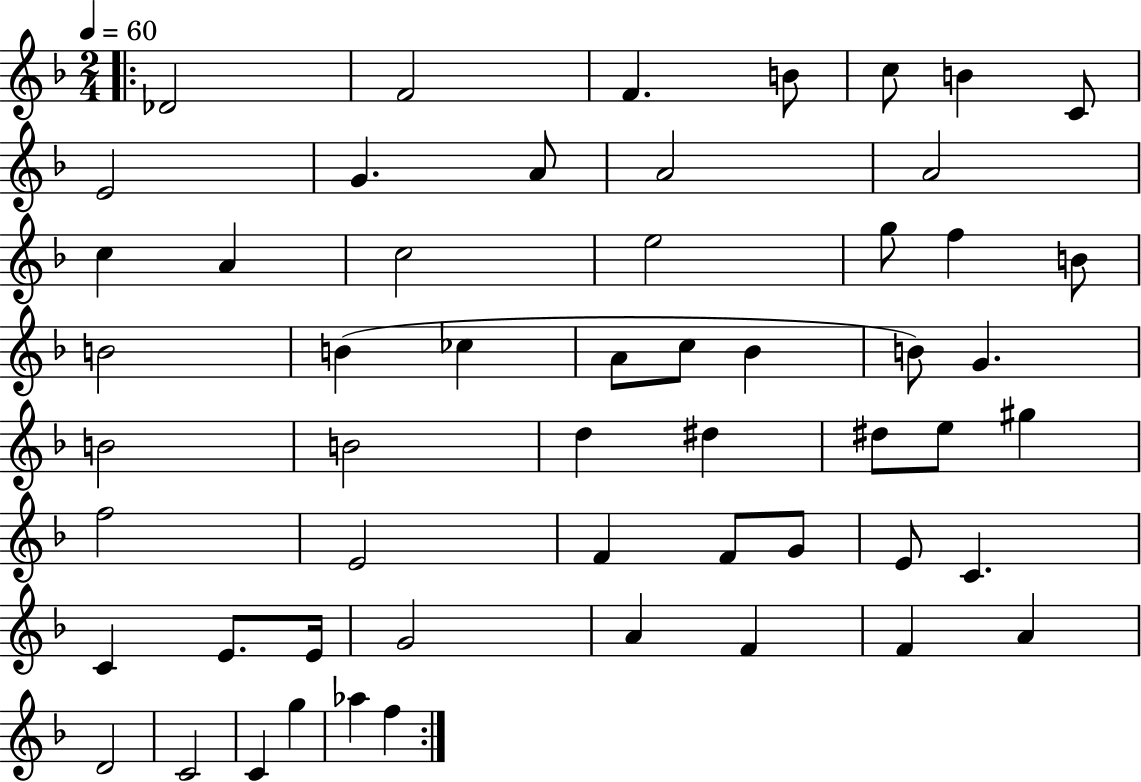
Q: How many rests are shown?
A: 0